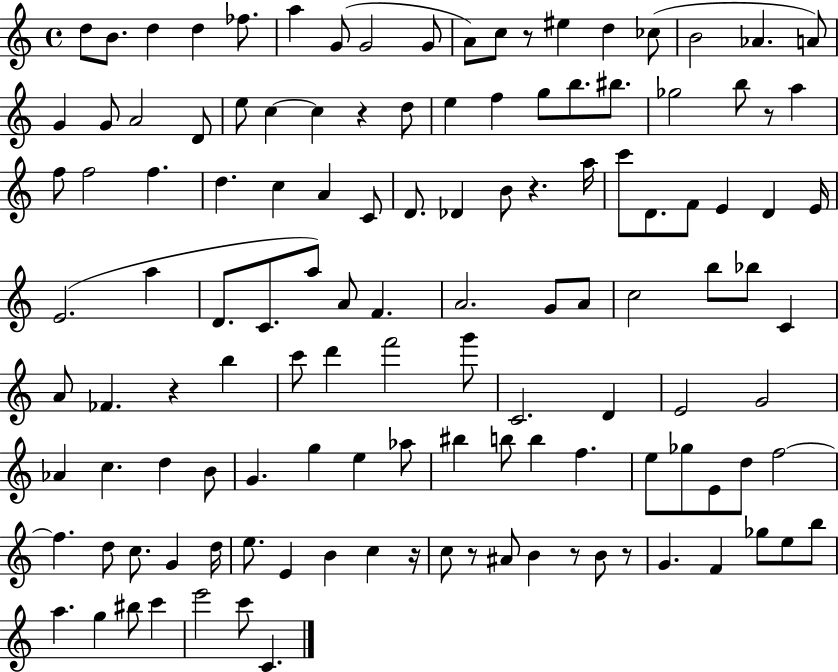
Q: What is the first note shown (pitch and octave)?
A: D5